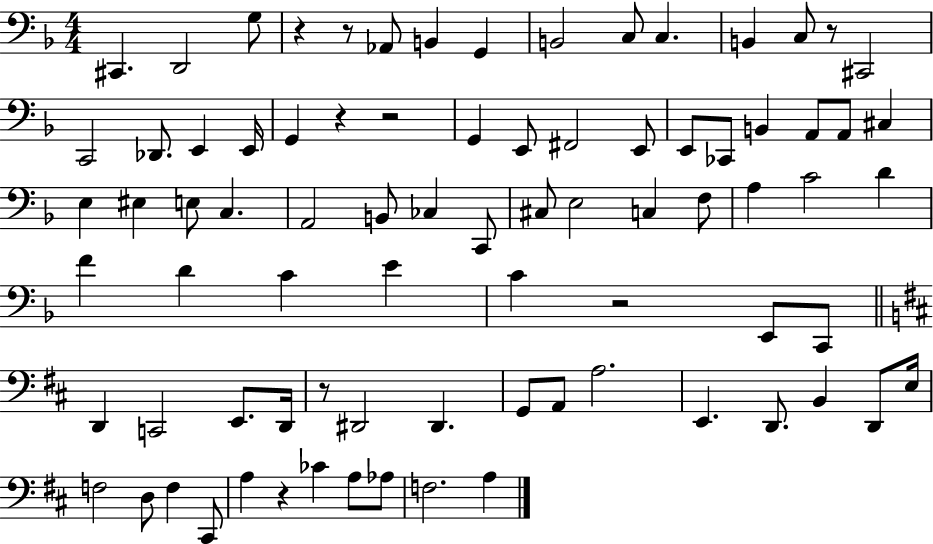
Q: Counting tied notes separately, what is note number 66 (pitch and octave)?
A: F3